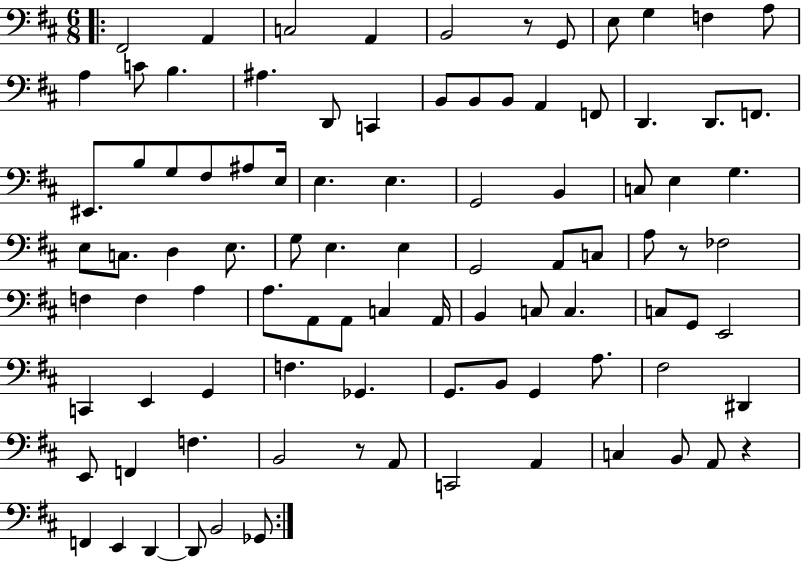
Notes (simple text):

F#2/h A2/q C3/h A2/q B2/h R/e G2/e E3/e G3/q F3/q A3/e A3/q C4/e B3/q. A#3/q. D2/e C2/q B2/e B2/e B2/e A2/q F2/e D2/q. D2/e. F2/e. E#2/e. B3/e G3/e F#3/e A#3/e E3/s E3/q. E3/q. G2/h B2/q C3/e E3/q G3/q. E3/e C3/e. D3/q E3/e. G3/e E3/q. E3/q G2/h A2/e C3/e A3/e R/e Fb3/h F3/q F3/q A3/q A3/e. A2/e A2/e C3/q A2/s B2/q C3/e C3/q. C3/e G2/e E2/h C2/q E2/q G2/q F3/q. Gb2/q. G2/e. B2/e G2/q A3/e. F#3/h D#2/q E2/e F2/q F3/q. B2/h R/e A2/e C2/h A2/q C3/q B2/e A2/e R/q F2/q E2/q D2/q D2/e B2/h Gb2/e